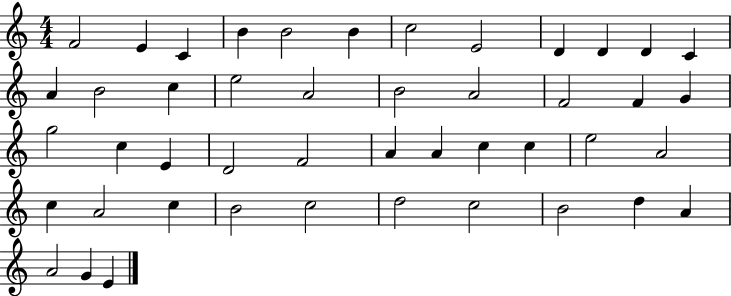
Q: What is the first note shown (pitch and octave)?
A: F4